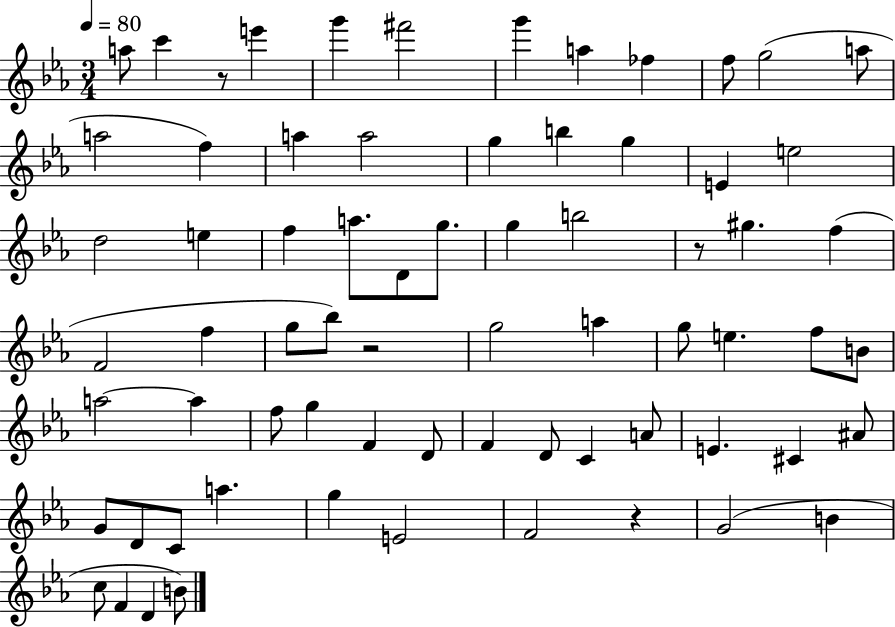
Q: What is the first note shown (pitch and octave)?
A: A5